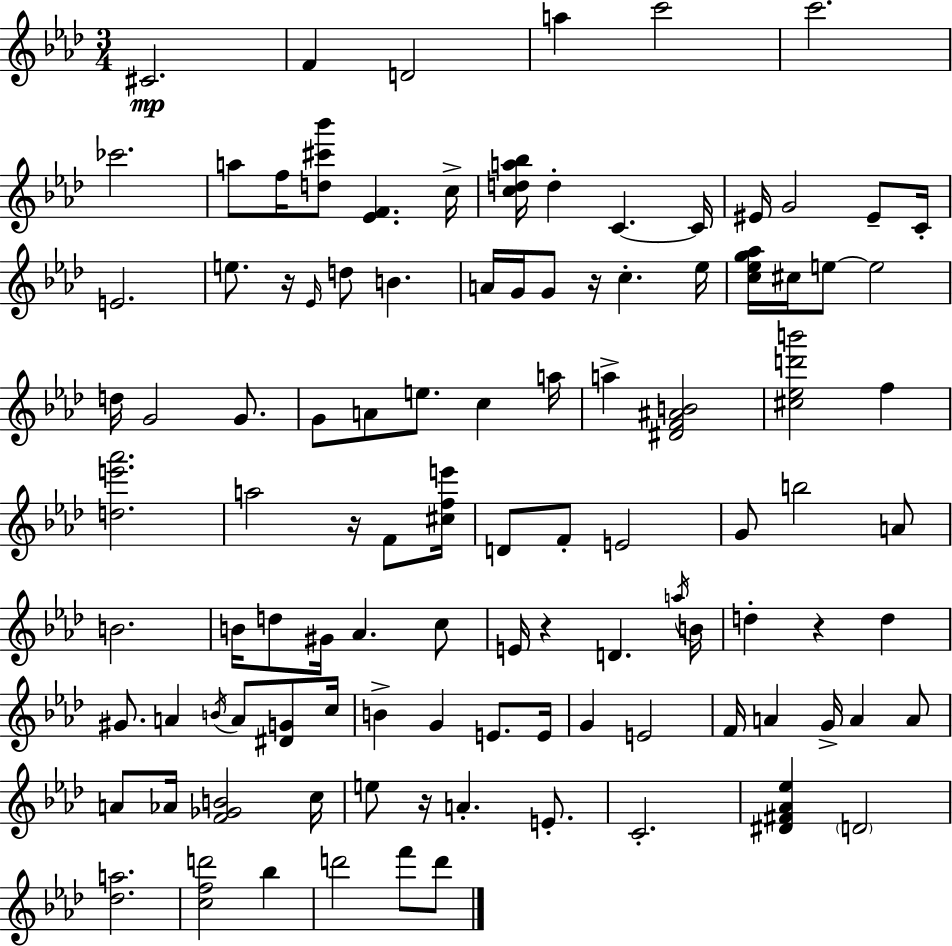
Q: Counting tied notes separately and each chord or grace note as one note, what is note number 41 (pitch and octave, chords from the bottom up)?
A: C5